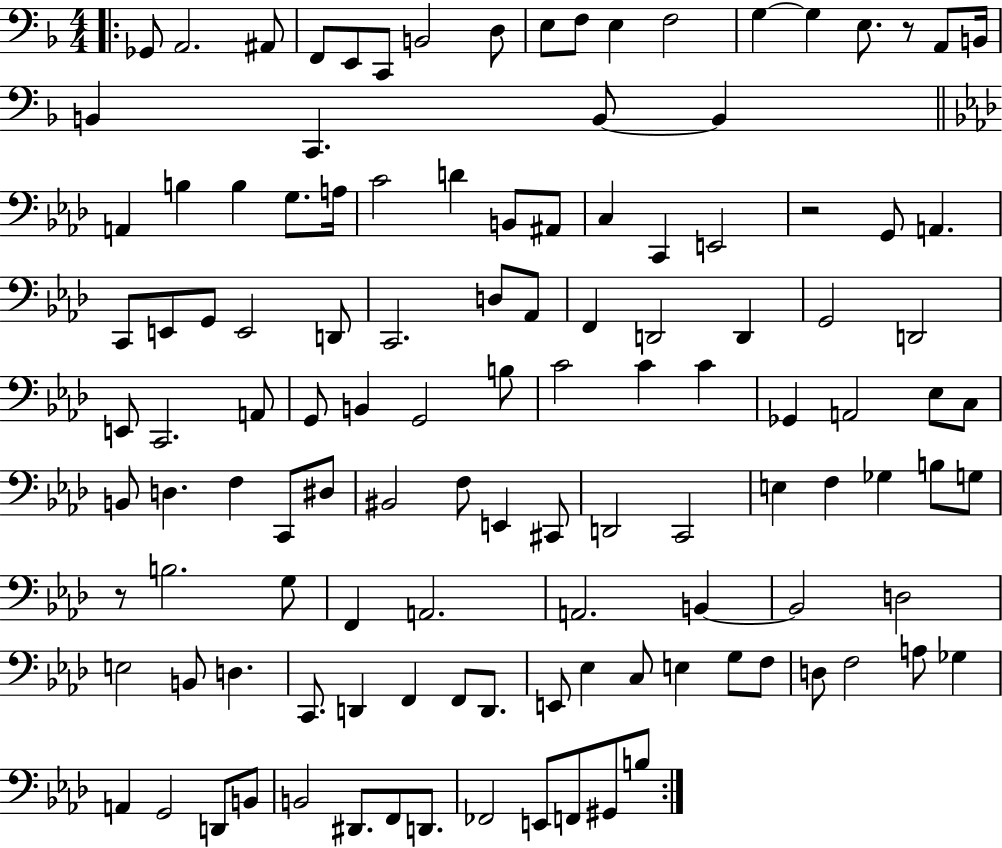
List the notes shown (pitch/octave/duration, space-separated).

Gb2/e A2/h. A#2/e F2/e E2/e C2/e B2/h D3/e E3/e F3/e E3/q F3/h G3/q G3/q E3/e. R/e A2/e B2/s B2/q C2/q. B2/e B2/q A2/q B3/q B3/q G3/e. A3/s C4/h D4/q B2/e A#2/e C3/q C2/q E2/h R/h G2/e A2/q. C2/e E2/e G2/e E2/h D2/e C2/h. D3/e Ab2/e F2/q D2/h D2/q G2/h D2/h E2/e C2/h. A2/e G2/e B2/q G2/h B3/e C4/h C4/q C4/q Gb2/q A2/h Eb3/e C3/e B2/e D3/q. F3/q C2/e D#3/e B#2/h F3/e E2/q C#2/e D2/h C2/h E3/q F3/q Gb3/q B3/e G3/e R/e B3/h. G3/e F2/q A2/h. A2/h. B2/q B2/h D3/h E3/h B2/e D3/q. C2/e. D2/q F2/q F2/e D2/e. E2/e Eb3/q C3/e E3/q G3/e F3/e D3/e F3/h A3/e Gb3/q A2/q G2/h D2/e B2/e B2/h D#2/e. F2/e D2/e. Fb2/h E2/e F2/e G#2/e B3/e